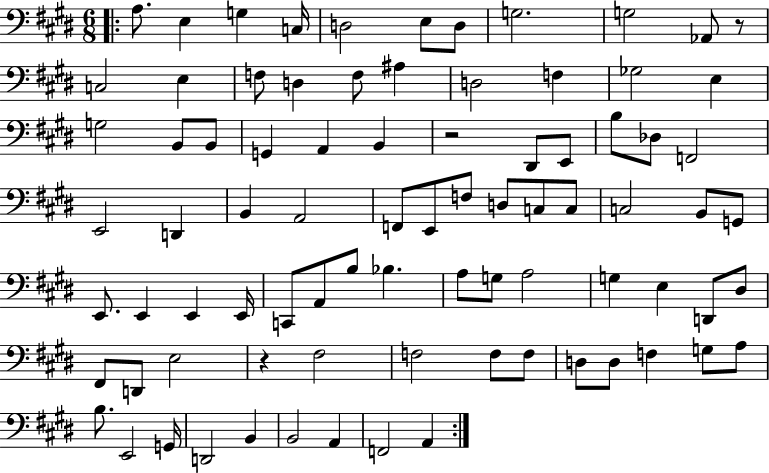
{
  \clef bass
  \numericTimeSignature
  \time 6/8
  \key e \major
  \repeat volta 2 { \bar ".|:" a8. e4 g4 c16 | d2 e8 d8 | g2. | g2 aes,8 r8 | \break c2 e4 | f8 d4 f8 ais4 | d2 f4 | ges2 e4 | \break g2 b,8 b,8 | g,4 a,4 b,4 | r2 dis,8 e,8 | b8 des8 f,2 | \break e,2 d,4 | b,4 a,2 | f,8 e,8 f8 d8 c8 c8 | c2 b,8 g,8 | \break e,8. e,4 e,4 e,16 | c,8 a,8 b8 bes4. | a8 g8 a2 | g4 e4 d,8 dis8 | \break fis,8 d,8 e2 | r4 fis2 | f2 f8 f8 | d8 d8 f4 g8 a8 | \break b8. e,2 g,16 | d,2 b,4 | b,2 a,4 | f,2 a,4 | \break }
}